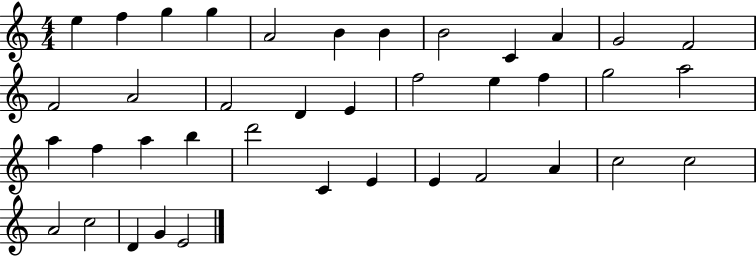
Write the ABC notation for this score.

X:1
T:
M:4/4
L:1/8
K:C
e2 f2 g2 g2 | A4 B2 B2 | B4 C2 A2 | G4 F4 |
F4 A4 | F4 D2 E2 | f4 e2 f2 | g4 a4 |
a2 f2 a2 b2 | d'4 C2 E2 | E2 F4 A2 | c4 c4 |
A4 c4 | D2 G2 E4 |]